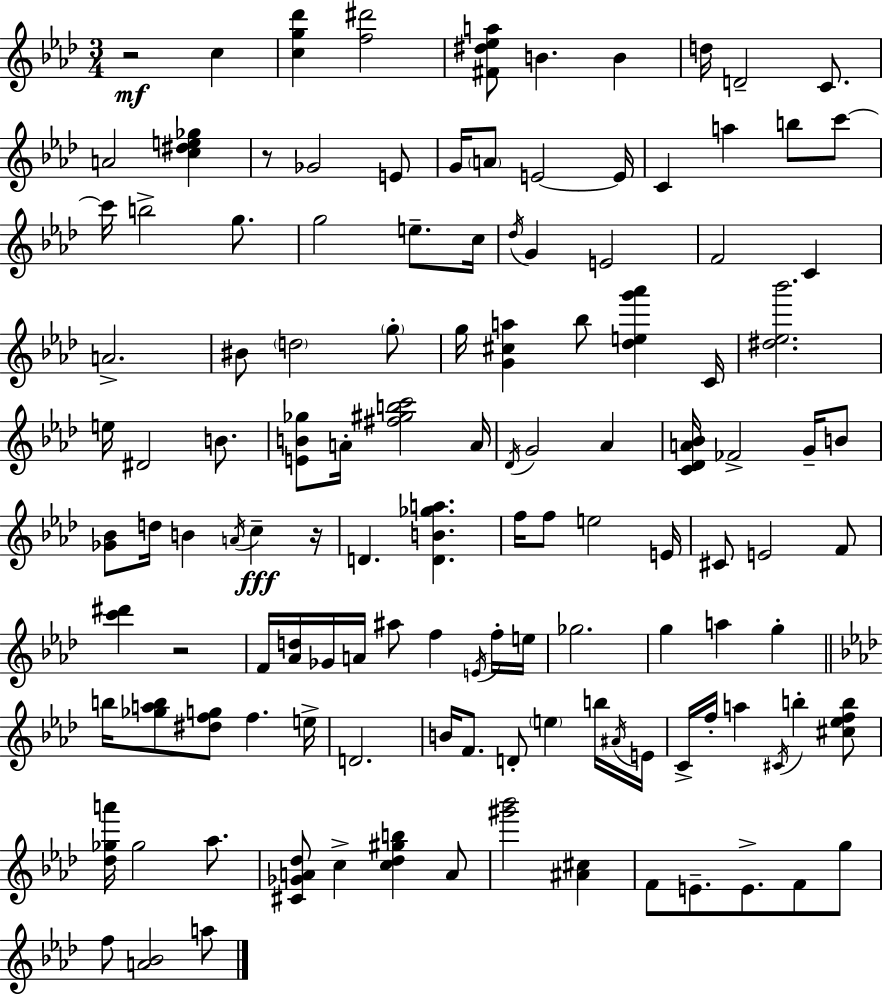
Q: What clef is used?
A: treble